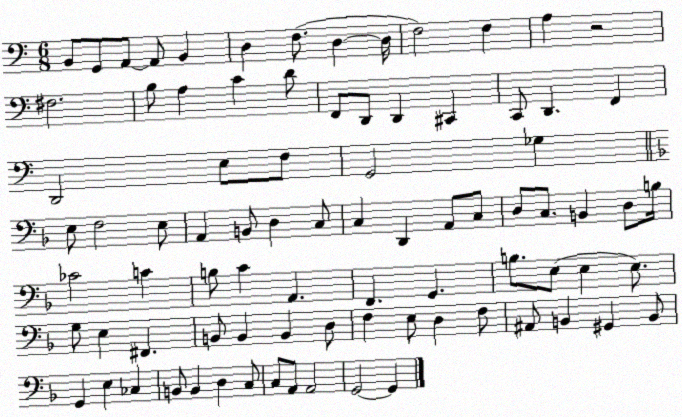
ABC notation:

X:1
T:
M:6/8
L:1/8
K:C clef=bass
B,, G,, A,,- A,, B,,2 | D,2 (F,3/2 D,2- D,/2 | F,4) F,2 | A,2 z4 |
^F,6 | B, A,2 C2 D | F,, D,, D,,2 ^C,,2 | C,, D,,3 F,,2 |
D,,4 E, F, | G,,4 _G,2 ||
K:F clef=bass
E, F,4 E, | A,,2 =B,, D,2 C, | C,2 D,,2 A,, C, | D, C,3/2 =B,,2 D, =B,/2 |
_C4 =C2 | =B, C2 A,,3 | F,,3 G,,3 | =B,3/2 (E, E,2 E,3/2) |
G, E,2 ^F,,3 | =B,, =B,,2 =B,,2 D, | F,2 E, D,2 F, | ^A,, =B,,2 ^G,,2 =B,, |
G,,2 E,2 _C,2 | =B,, =B,,2 D,2 C, | C, A,, A,,4 | G,,4- G,,2 |]